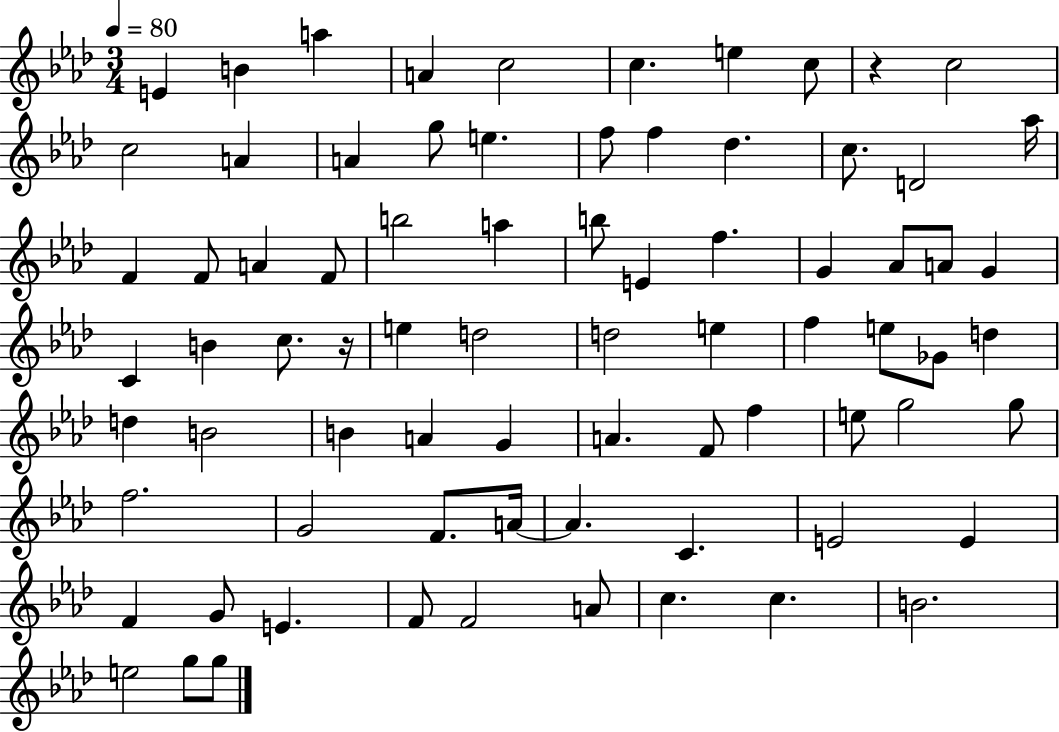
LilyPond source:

{
  \clef treble
  \numericTimeSignature
  \time 3/4
  \key aes \major
  \tempo 4 = 80
  e'4 b'4 a''4 | a'4 c''2 | c''4. e''4 c''8 | r4 c''2 | \break c''2 a'4 | a'4 g''8 e''4. | f''8 f''4 des''4. | c''8. d'2 aes''16 | \break f'4 f'8 a'4 f'8 | b''2 a''4 | b''8 e'4 f''4. | g'4 aes'8 a'8 g'4 | \break c'4 b'4 c''8. r16 | e''4 d''2 | d''2 e''4 | f''4 e''8 ges'8 d''4 | \break d''4 b'2 | b'4 a'4 g'4 | a'4. f'8 f''4 | e''8 g''2 g''8 | \break f''2. | g'2 f'8. a'16~ | a'4. c'4. | e'2 e'4 | \break f'4 g'8 e'4. | f'8 f'2 a'8 | c''4. c''4. | b'2. | \break e''2 g''8 g''8 | \bar "|."
}